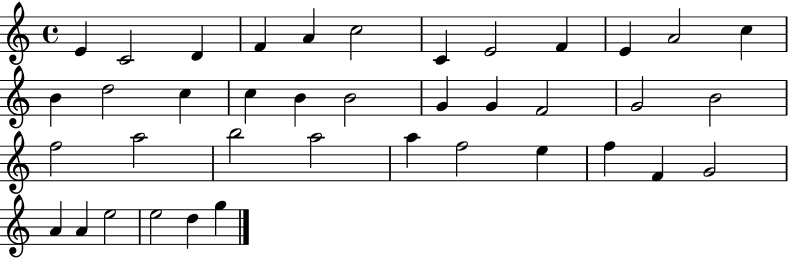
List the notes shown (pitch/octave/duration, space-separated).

E4/q C4/h D4/q F4/q A4/q C5/h C4/q E4/h F4/q E4/q A4/h C5/q B4/q D5/h C5/q C5/q B4/q B4/h G4/q G4/q F4/h G4/h B4/h F5/h A5/h B5/h A5/h A5/q F5/h E5/q F5/q F4/q G4/h A4/q A4/q E5/h E5/h D5/q G5/q